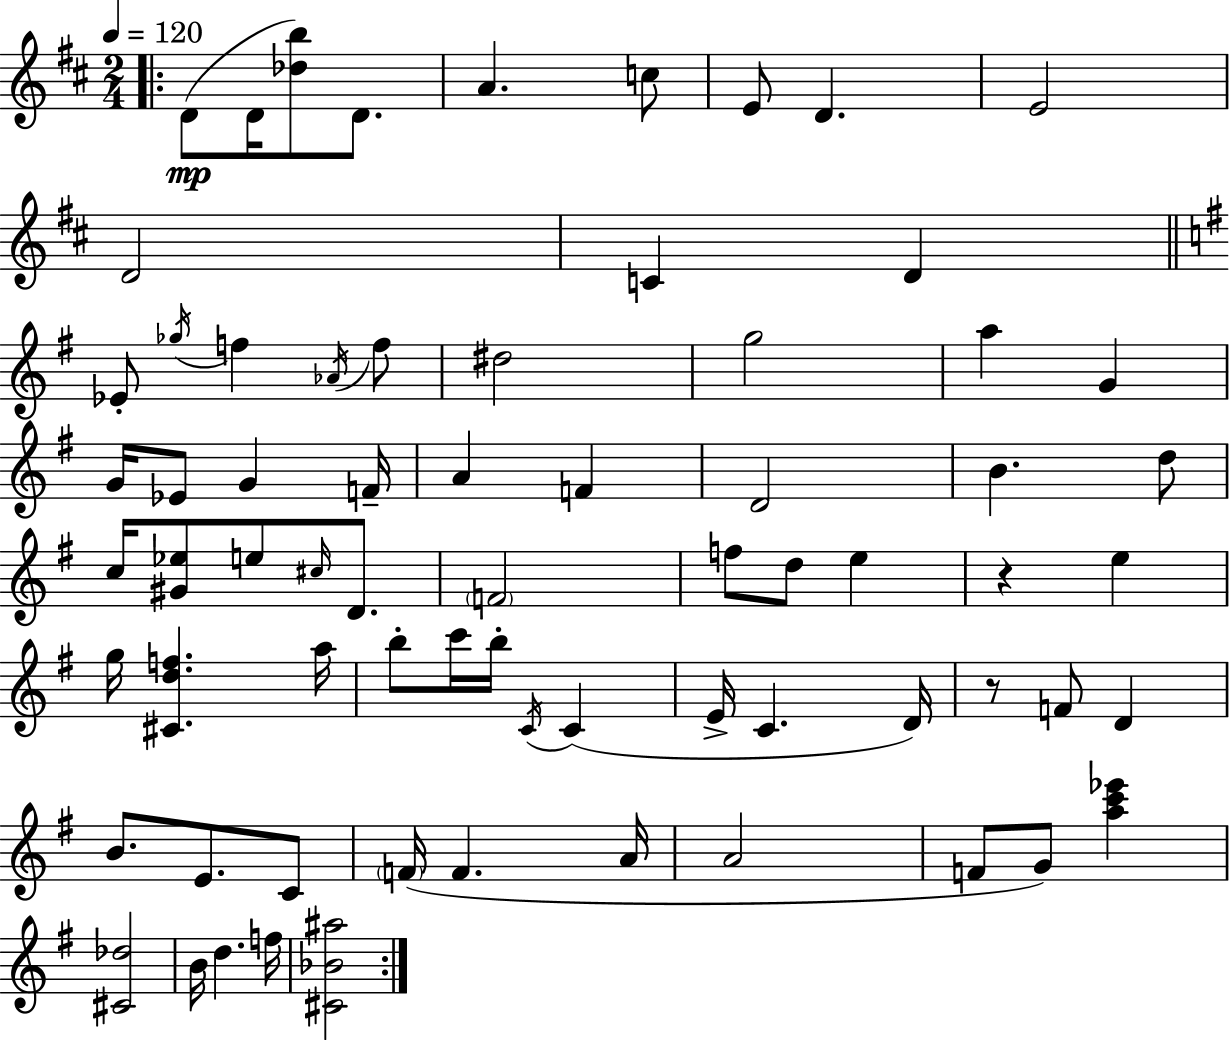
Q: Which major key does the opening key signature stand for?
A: D major